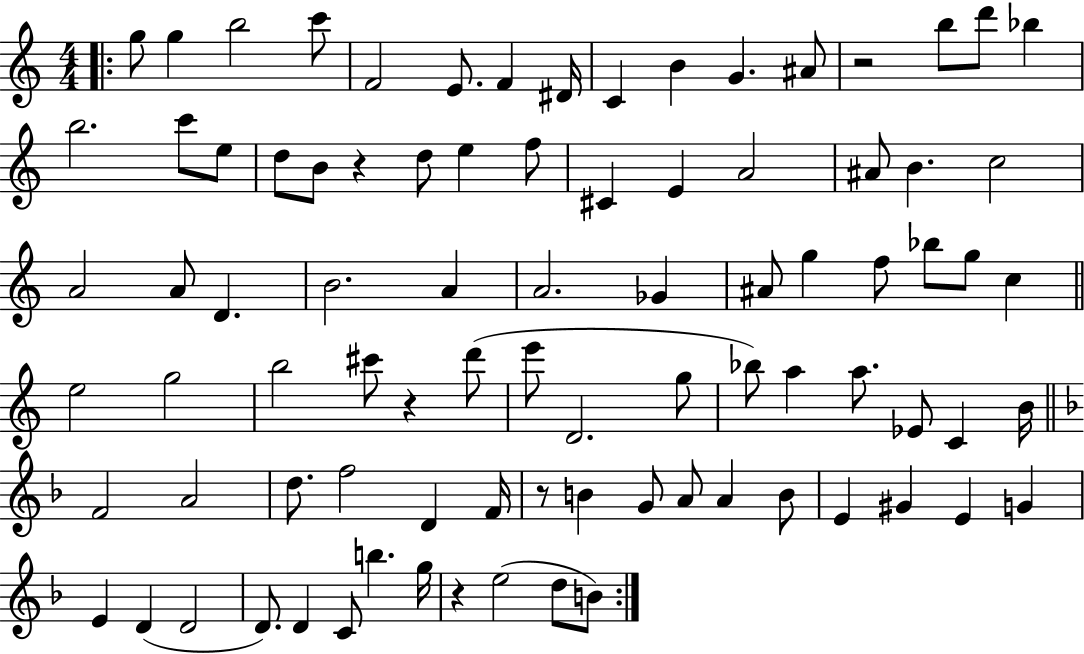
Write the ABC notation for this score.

X:1
T:
M:4/4
L:1/8
K:C
|: g g2 b4 c' | F4 E3/2 F2 ^D/2 | C2 B2 G3 ^A | z4 b d' _b2 |
b6 c' e | d B z2 d e2 f | ^C2 E2 A4 | ^A B3 c4 |
A4 A D3 | B6 A2 | A6 _G2 | ^A g2 f _b g c2 ||
K:C
e4 g4 | b4 ^c' z2 (d' | e' D6 g | _b) a2 a3/2 _E C2 =B/2 ||
K:Dm
F4 A4 | d3/2 f4 D2 F/2 | z =B2 G A A2 =B | E2 ^G2 E2 =G2 |
E2 (D2 D4 | D3/2) D2 C =b3 g/2 | z2 (e4 d =B) :|